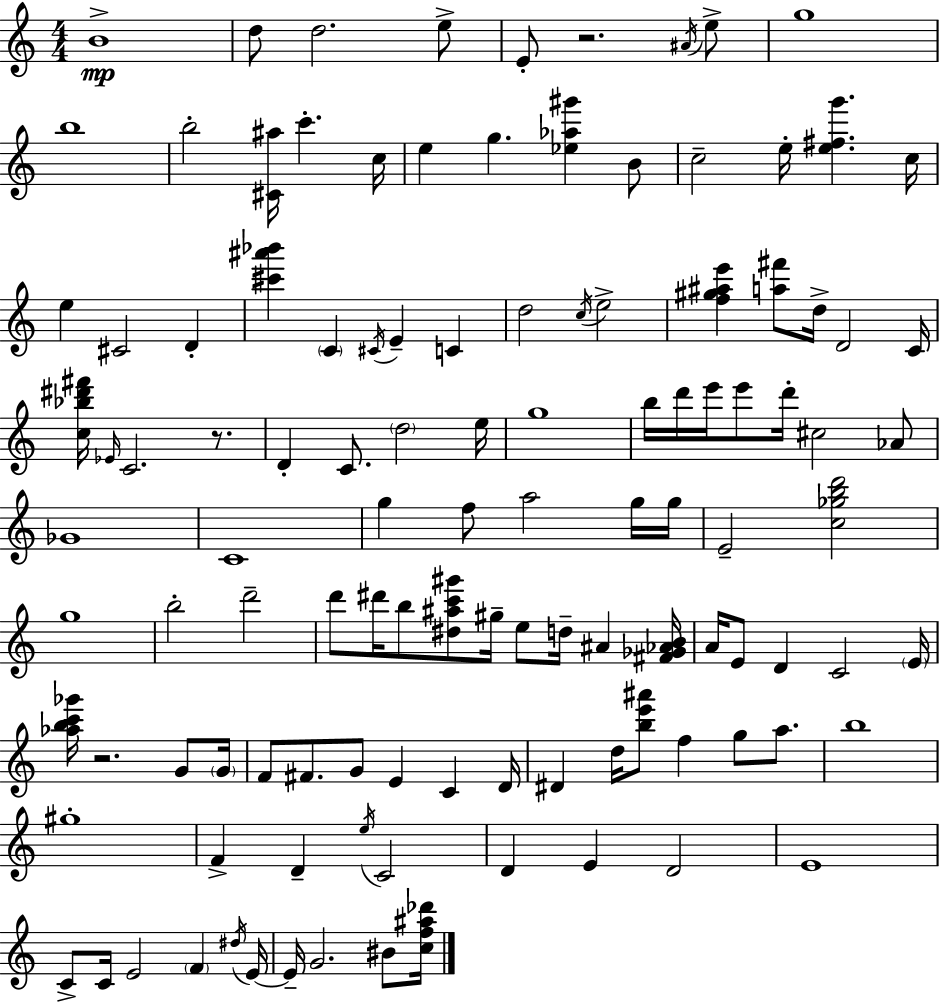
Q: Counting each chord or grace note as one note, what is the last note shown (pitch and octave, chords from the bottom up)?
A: [C5,F5,A#5,Db6]